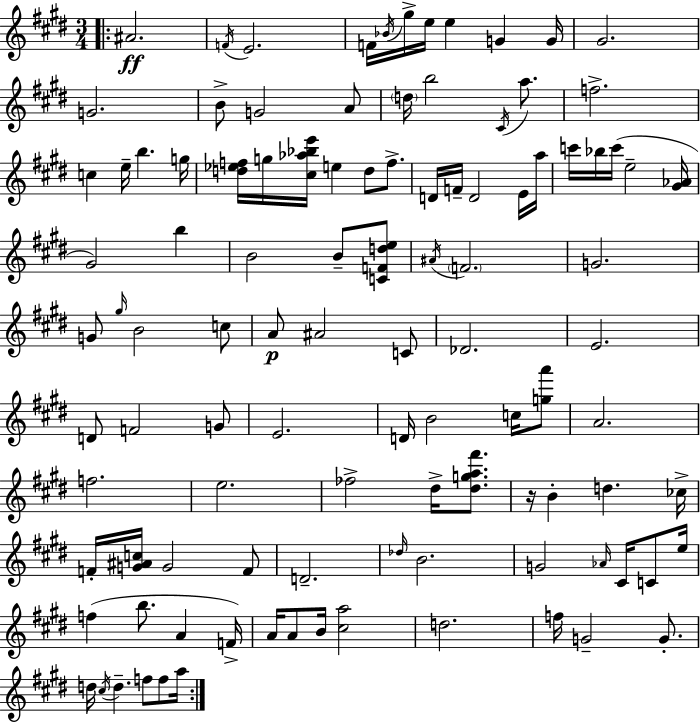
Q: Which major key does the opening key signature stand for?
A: E major